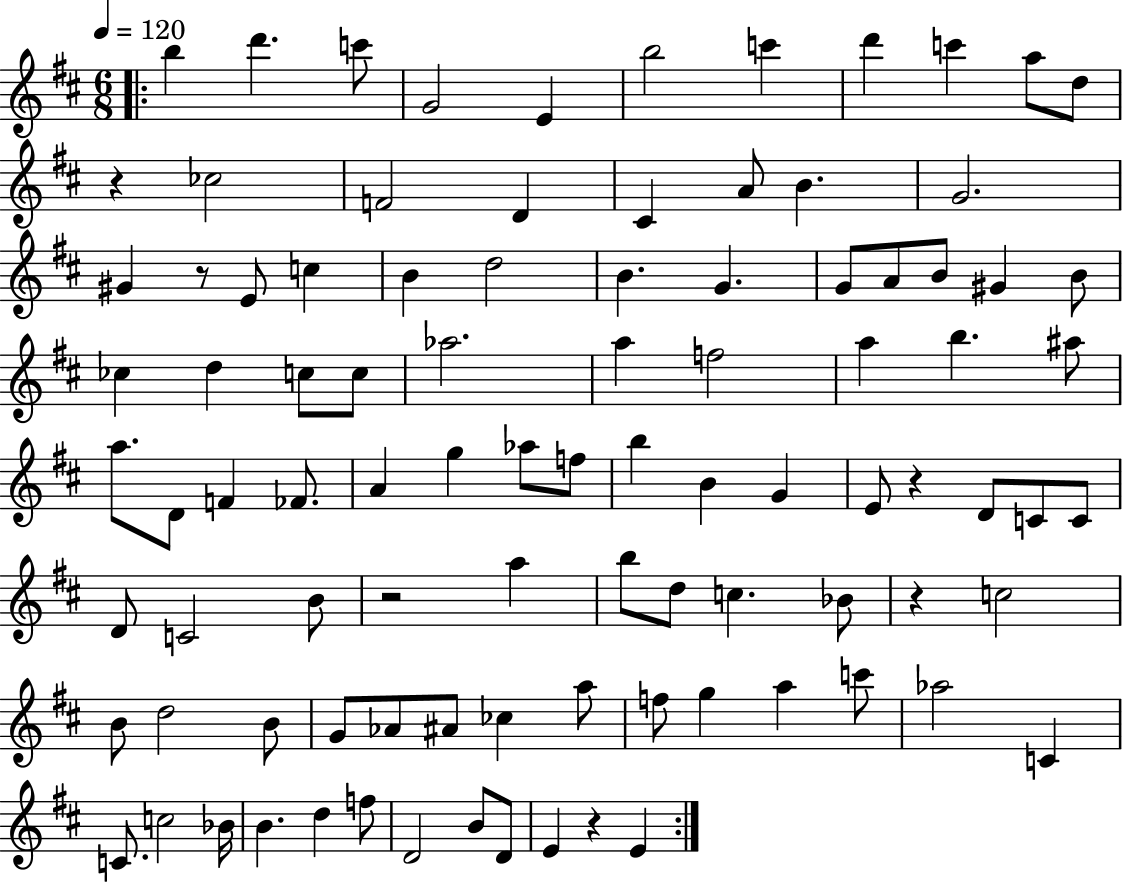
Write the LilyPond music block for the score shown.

{
  \clef treble
  \numericTimeSignature
  \time 6/8
  \key d \major
  \tempo 4 = 120
  \repeat volta 2 { \bar ".|:" b''4 d'''4. c'''8 | g'2 e'4 | b''2 c'''4 | d'''4 c'''4 a''8 d''8 | \break r4 ces''2 | f'2 d'4 | cis'4 a'8 b'4. | g'2. | \break gis'4 r8 e'8 c''4 | b'4 d''2 | b'4. g'4. | g'8 a'8 b'8 gis'4 b'8 | \break ces''4 d''4 c''8 c''8 | aes''2. | a''4 f''2 | a''4 b''4. ais''8 | \break a''8. d'8 f'4 fes'8. | a'4 g''4 aes''8 f''8 | b''4 b'4 g'4 | e'8 r4 d'8 c'8 c'8 | \break d'8 c'2 b'8 | r2 a''4 | b''8 d''8 c''4. bes'8 | r4 c''2 | \break b'8 d''2 b'8 | g'8 aes'8 ais'8 ces''4 a''8 | f''8 g''4 a''4 c'''8 | aes''2 c'4 | \break c'8. c''2 bes'16 | b'4. d''4 f''8 | d'2 b'8 d'8 | e'4 r4 e'4 | \break }
}